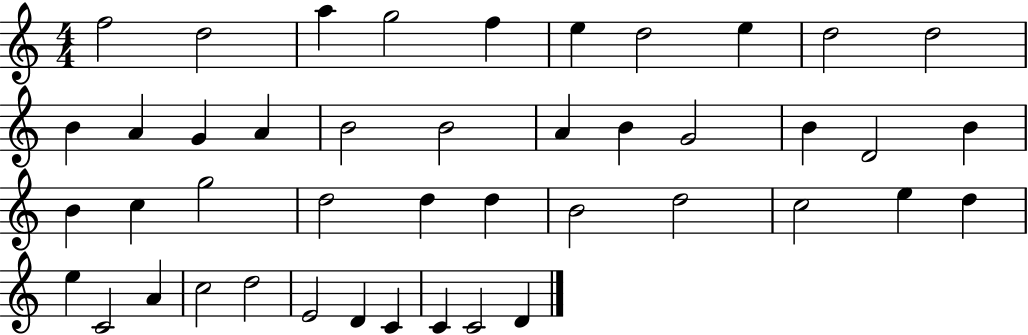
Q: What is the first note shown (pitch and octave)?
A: F5